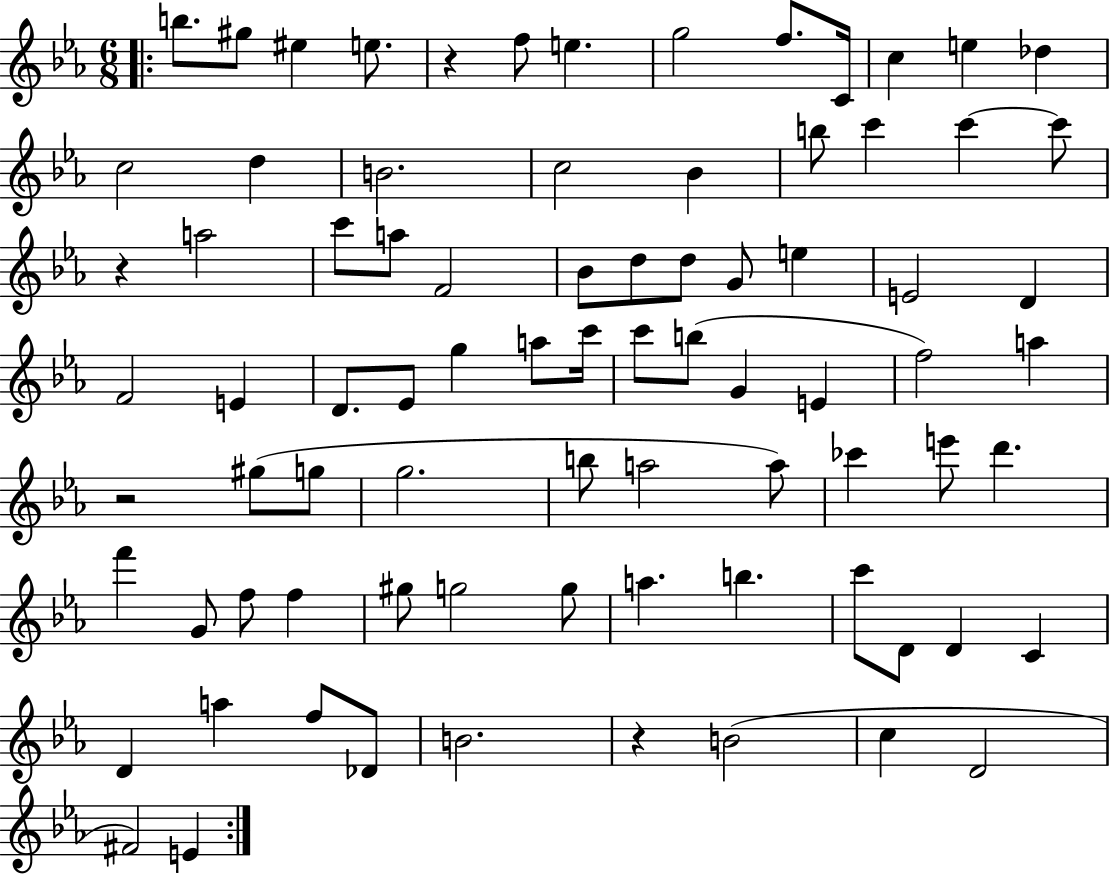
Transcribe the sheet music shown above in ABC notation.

X:1
T:
M:6/8
L:1/8
K:Eb
|: =b3/2 ^g ^e2 =e3/2 | z2 f =e3 | g4 f3/2 C/2 | c2 =e2 _d2 |
c4 d2 | =B6 | c4 B2 | =b c'2 c'2- c' |
z2 =a4 | c' =a F4 | B d d G =e2 | =E4 D2 |
F4 =E2 | D3/2 E g2 =a c'/2 | c' (=b G2 =E2 | f4) =a2 |
z4 (^g =g | g6 | =b =a4 =a) | _c'2 =e' d'3 |
f'2 G f f2 | ^g =g4 =g | =a3 =b3 | c' D D2 C2 |
D2 =a2 f _D | =B6 | z2 (=B4 | c2 D4 |
^F4) =E2 :|